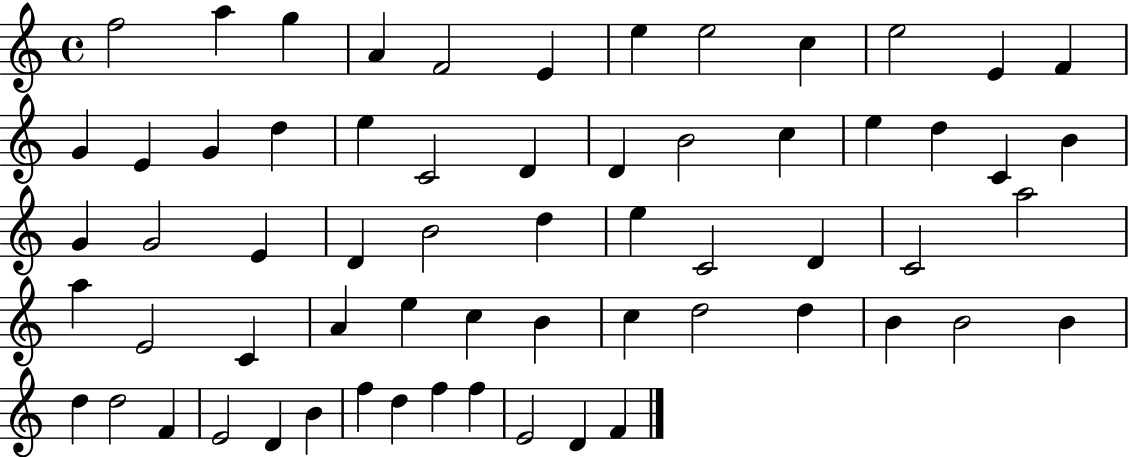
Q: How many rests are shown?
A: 0